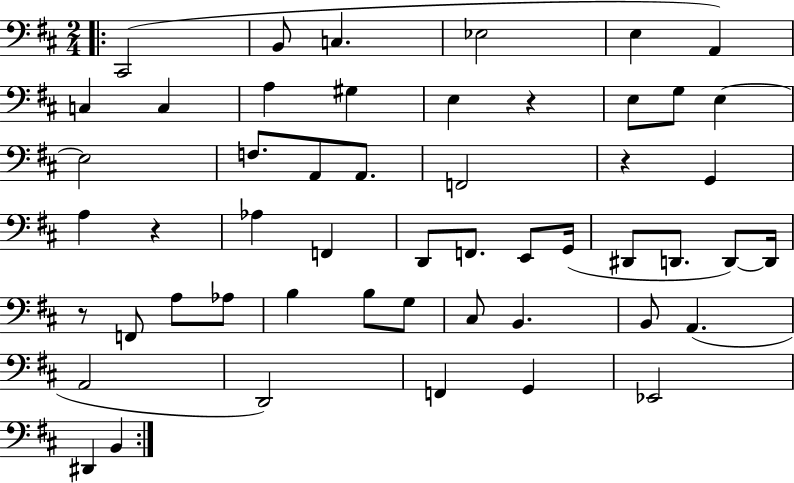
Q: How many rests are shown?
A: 4